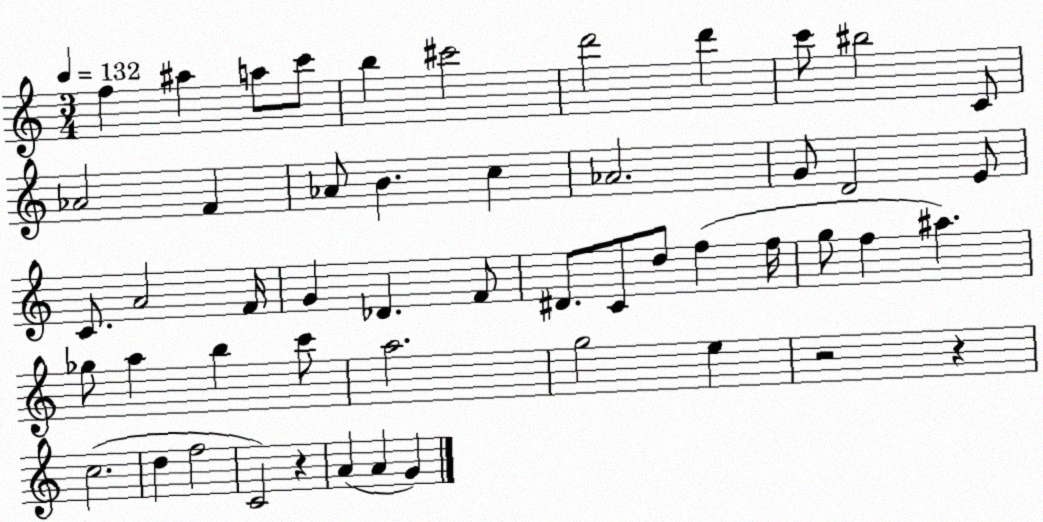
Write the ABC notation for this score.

X:1
T:
M:3/4
L:1/8
Q:1/4=132
K:C
f2 ^a2 =a c' | b2 ^c'4 | d'4 d'2 | c' ^b4 C |
_A4 F2 | _A B3 c2 | _A6 | G D4 E |
C3/2 A4 F/2 | G2 _D3 F | ^D3/2 C =d (f2 f/2 | g f2 ^a3) |
_g a2 b2 c' | a6 | g4 e2 | z4 z2 |
(c6 | d2 f4 | C4) z2 | (A2 A2 G2) |]